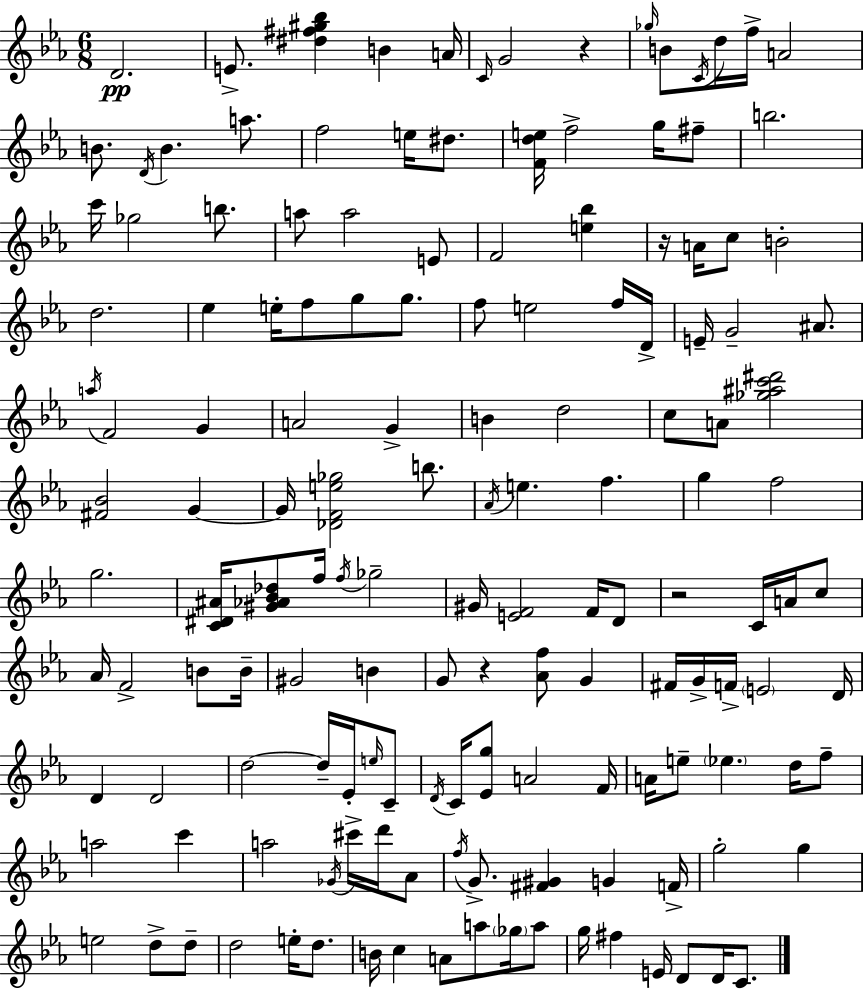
D4/h. E4/e. [D#5,F#5,G#5,Bb5]/q B4/q A4/s {C4/s} G4/h R/q {Gb5/s} B4/e {C4/s} D5/s F5/s A4/h B4/e. {D4/s} B4/q. A5/e. F5/h E5/s D#5/e. [F4,D5,E5]/s F5/h G5/s F#5/e B5/h. C6/s Gb5/h B5/e. A5/e A5/h E4/e F4/h [E5,Bb5]/q R/s A4/s C5/e B4/h D5/h. Eb5/q E5/s F5/e G5/e G5/e. F5/e E5/h F5/s D4/s E4/s G4/h A#4/e. {A5/s} F4/h G4/q A4/h G4/q B4/q D5/h C5/e A4/e [Gb5,A#5,C6,D#6]/h [F#4,Bb4]/h G4/q G4/s [Db4,F4,E5,Gb5]/h B5/e. {Ab4/s} E5/q. F5/q. G5/q F5/h G5/h. [C4,D#4,A#4]/s [G#4,Ab4,Bb4,Db5]/e F5/s {F5/s} Gb5/h G#4/s [E4,F4]/h F4/s D4/e R/h C4/s A4/s C5/e Ab4/s F4/h B4/e B4/s G#4/h B4/q G4/e R/q [Ab4,F5]/e G4/q F#4/s G4/s F4/s E4/h D4/s D4/q D4/h D5/h D5/s Eb4/s {E5/s} C4/e {D4/s} C4/s [Eb4,G5]/e A4/h F4/s A4/s E5/e Eb5/q. D5/s F5/e A5/h C6/q A5/h {Gb4/s} C#6/s D6/s Ab4/e {F5/s} G4/e. [F#4,G#4]/q G4/q F4/s G5/h G5/q E5/h D5/e D5/e D5/h E5/s D5/e. B4/s C5/q A4/e A5/e Gb5/s A5/e G5/s F#5/q E4/s D4/e D4/s C4/e.